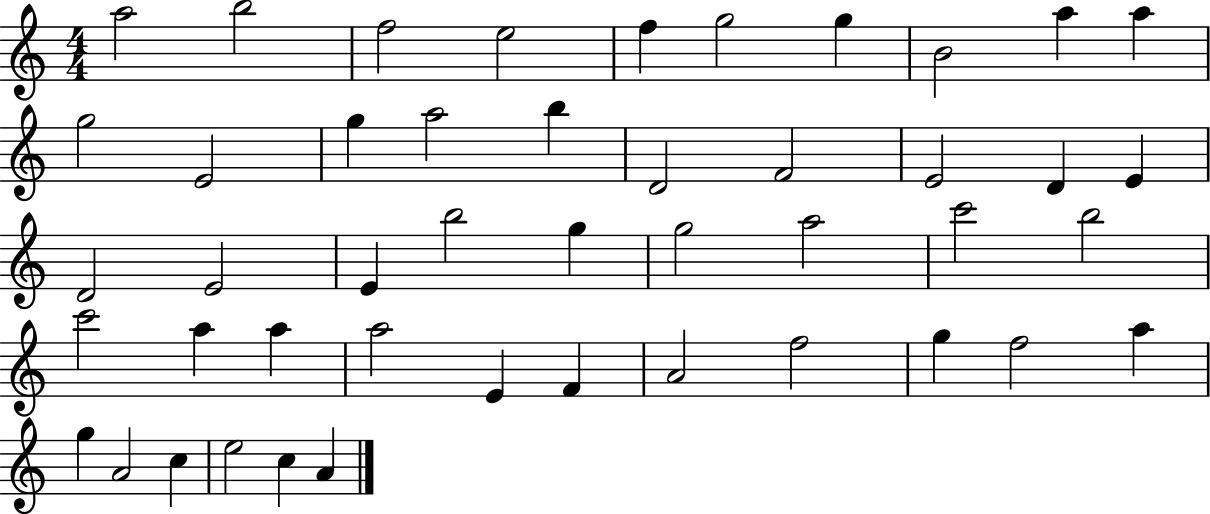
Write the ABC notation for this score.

X:1
T:
M:4/4
L:1/8
K:C
a4 b4 | f4 e4 | f2 g4 g2 | B4 a2 a2 |
g4 E4 | g2 a4 b2 | D4 F4 | E4 D2 E2 |
D4 E4 | E2 b4 g2 | g4 a4 | c'4 b4 |
c'4 a2 a2 | a4 E2 F2 | A4 f4 | g2 f4 a2 |
g2 A4 c2 | e4 c2 A2 |]